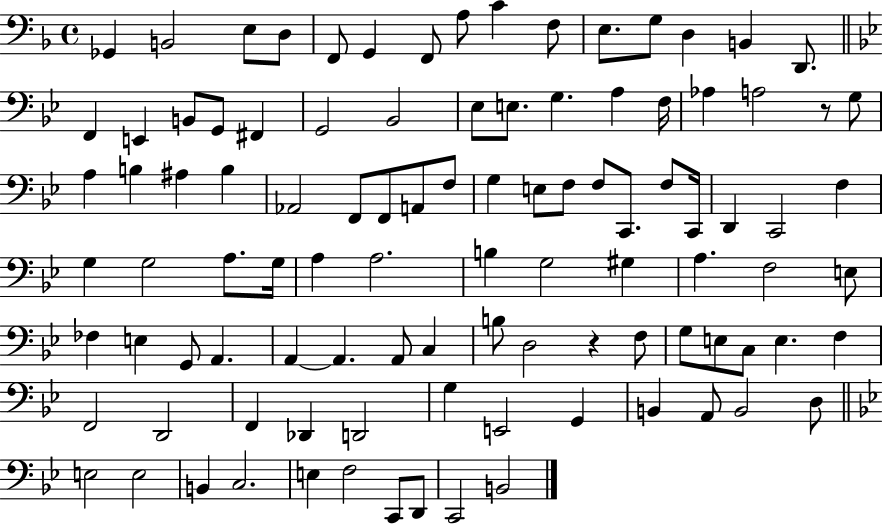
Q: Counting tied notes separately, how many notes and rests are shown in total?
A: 101